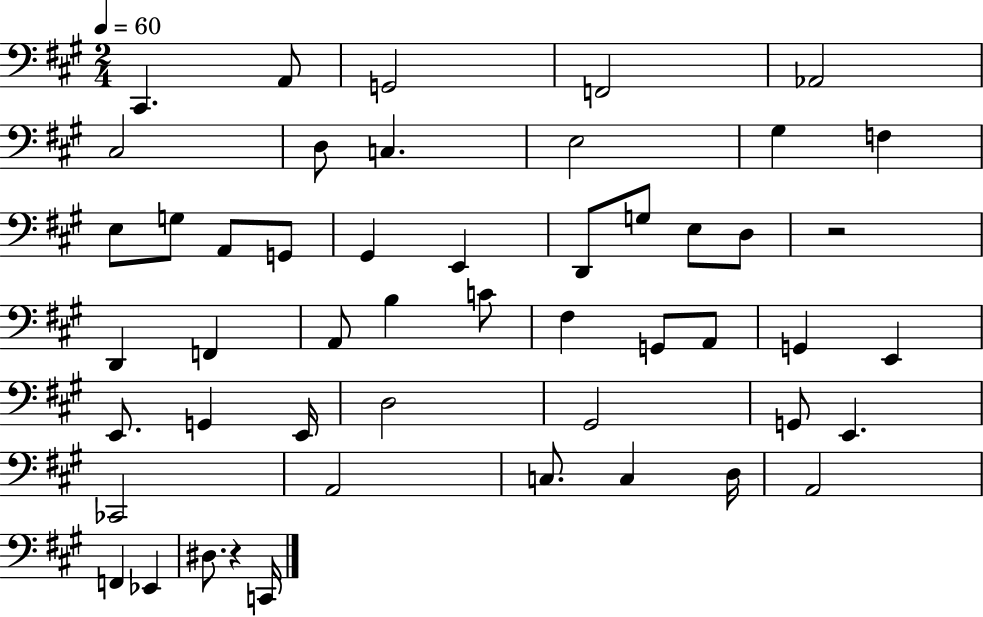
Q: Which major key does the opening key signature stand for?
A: A major